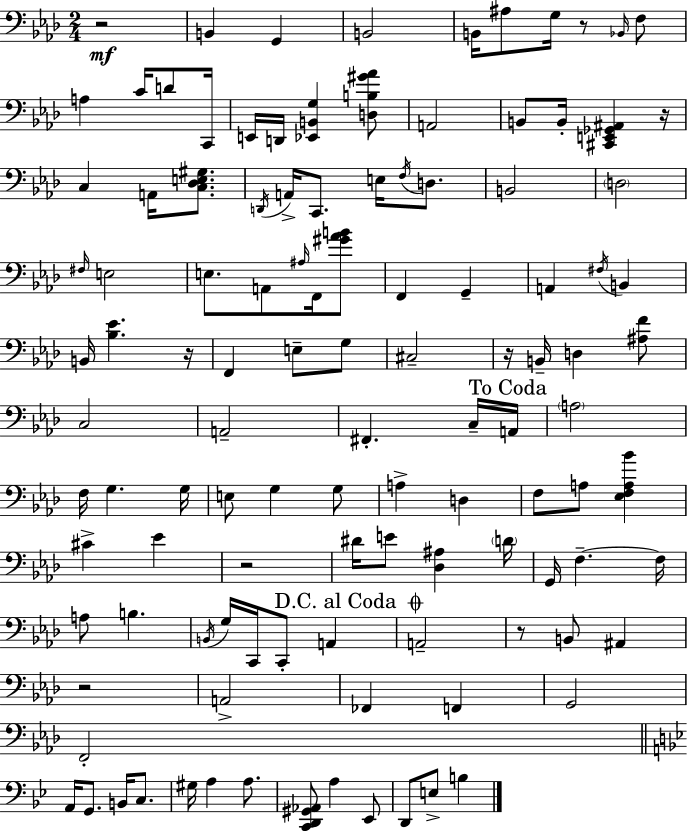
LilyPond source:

{
  \clef bass
  \numericTimeSignature
  \time 2/4
  \key f \minor
  r2\mf | b,4 g,4 | b,2 | b,16 ais8 g16 r8 \grace { bes,16 } f8 | \break a4 c'16 d'8 c,16 | e,16 d,16 <ees, b, g>4 <d b gis' aes'>8 | a,2 | b,8 b,16-. <cis, e, ges, ais,>4 r16 | \break c4 a,16 <c des e gis>8. | \acciaccatura { d,16 } a,16-> c,8. e16 \acciaccatura { f16 } d8. | b,2 | \parenthesize d2 | \break \grace { fis16 } e2 | e8. a,8 \grace { ais16 } f,16 <gis' aes' b'>8 | f,4 g,4-- | a,4 \acciaccatura { fis16 } b,4 | \break b,16 <bes ees'>4. r16 | f,4 e8-- g8 | cis2-- | r16 b,16-- d4 <ais f'>8 | \break c2 | a,2-- | fis,4.-. c16-- a,16 | \once \override Score.RehearsalMark.break-visibility = #begin-of-line-invisible \once \override Score.RehearsalMark.self-alignment-X = #RIGHT \mark "To Coda" \parenthesize a2 | \break f16 g4. g16 | e8 g4 g8 | a4-> d4 | f8 a8 <ees f a bes'>4 | \break cis'4-> ees'4 | r2 | dis'16 e'8 <des ais>4 \parenthesize d'16 | g,16 f4.--~ f16 | \break a8 b4. | \acciaccatura { b,16 } g16 c,16 c,8-. a,4 | \once \override Score.RehearsalMark.break-visibility = #begin-of-line-invisible \once \override Score.RehearsalMark.self-alignment-X = #RIGHT \mark "D.C. al Coda" <>^\markup { \musicglyph "scripts.coda" } a,2-- | r8 b,8 ais,4 | \break r2 | a,2-> | fes,4 f,4 | g,2 | \break f,2-. | \bar "||" \break \key g \minor a,16 g,8. b,16 c8. | gis16 a4 a8. | <c, d, gis, aes,>8 a4 ees,8 | d,8 e8-> b4 | \break \bar "|."
}